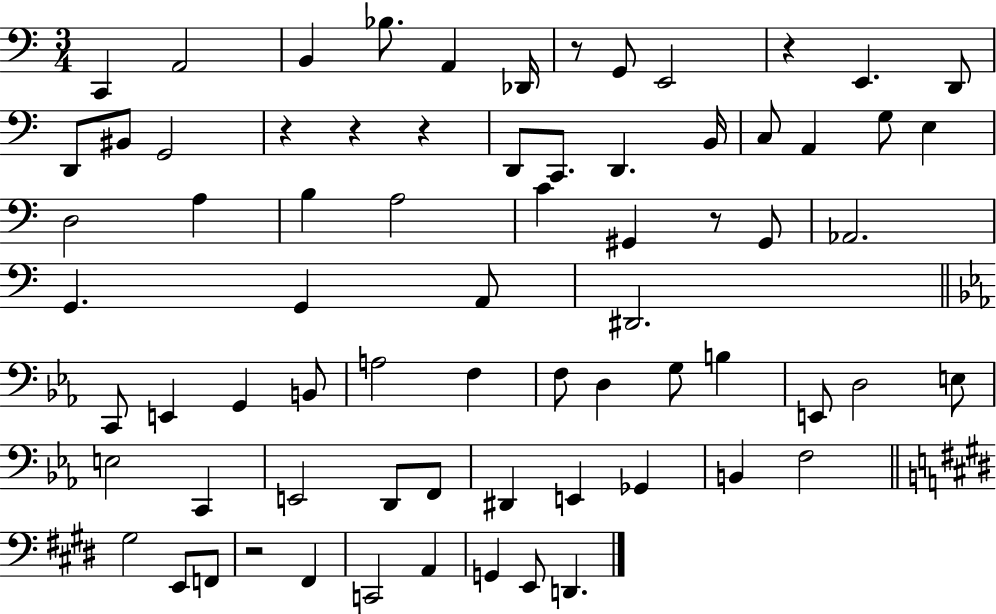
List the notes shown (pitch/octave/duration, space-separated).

C2/q A2/h B2/q Bb3/e. A2/q Db2/s R/e G2/e E2/h R/q E2/q. D2/e D2/e B#2/e G2/h R/q R/q R/q D2/e C2/e. D2/q. B2/s C3/e A2/q G3/e E3/q D3/h A3/q B3/q A3/h C4/q G#2/q R/e G#2/e Ab2/h. G2/q. G2/q A2/e D#2/h. C2/e E2/q G2/q B2/e A3/h F3/q F3/e D3/q G3/e B3/q E2/e D3/h E3/e E3/h C2/q E2/h D2/e F2/e D#2/q E2/q Gb2/q B2/q F3/h G#3/h E2/e F2/e R/h F#2/q C2/h A2/q G2/q E2/e D2/q.